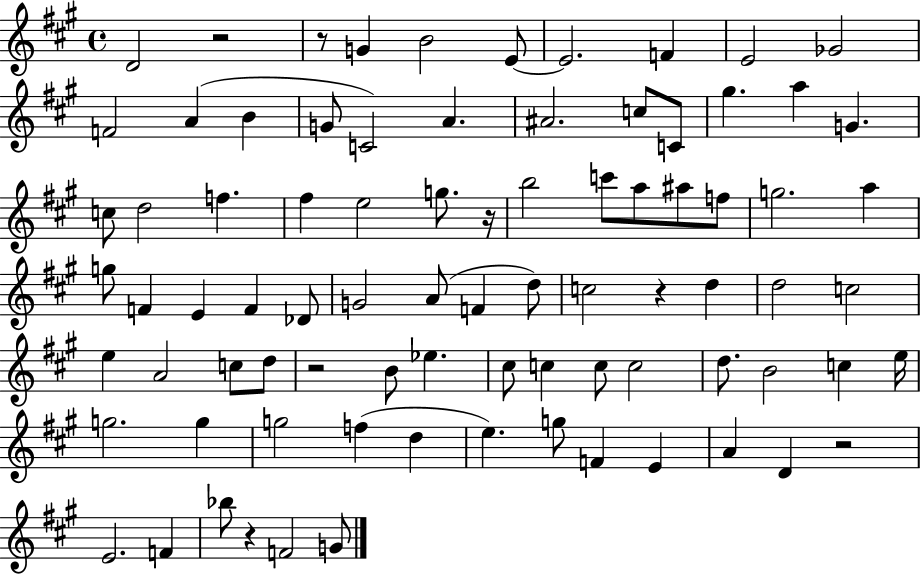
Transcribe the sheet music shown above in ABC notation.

X:1
T:
M:C
L:1/8
K:A
D4 z4 | z =G2 B4 E- | E6 =F2 | E4 _G4 |
=F4 (A2 B2 | =G =C4) A3 | ^A6 =c =C | g3 a2 =G3 |
=c d4 =f3 | f2 e4 =g3/2 z/2 | b4 =c' a ^a =f | =g6 a2 |
=g =F2 E2 =F2 _D | =G4 (A =F2 d) | =c4 z2 d2 | d4 =c4 |
e2 A4 =c d | z4 B _e3 | c =c2 =c =c4 | d3/2 B4 =c2 e/2 |
=g6 =g2 | =g4 (=f2 d2 | e3) =g =F2 E2 | A2 D2 z4 |
E6 =F2 | _b z2 =F4 =G |]